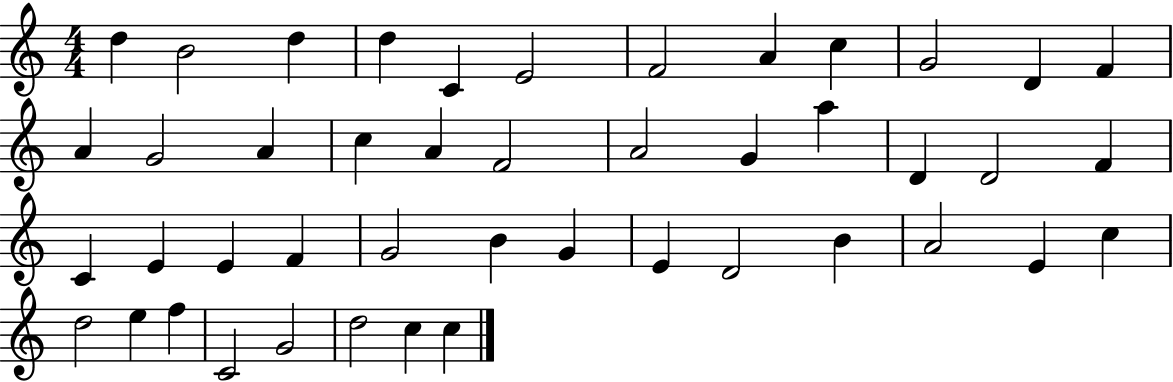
D5/q B4/h D5/q D5/q C4/q E4/h F4/h A4/q C5/q G4/h D4/q F4/q A4/q G4/h A4/q C5/q A4/q F4/h A4/h G4/q A5/q D4/q D4/h F4/q C4/q E4/q E4/q F4/q G4/h B4/q G4/q E4/q D4/h B4/q A4/h E4/q C5/q D5/h E5/q F5/q C4/h G4/h D5/h C5/q C5/q